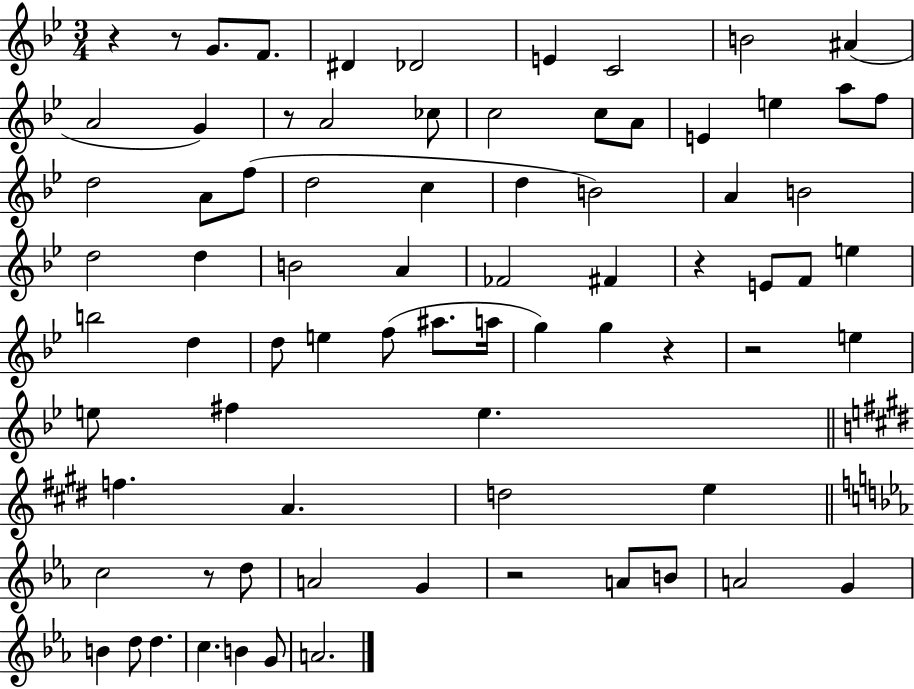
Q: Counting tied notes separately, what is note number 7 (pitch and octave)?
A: B4